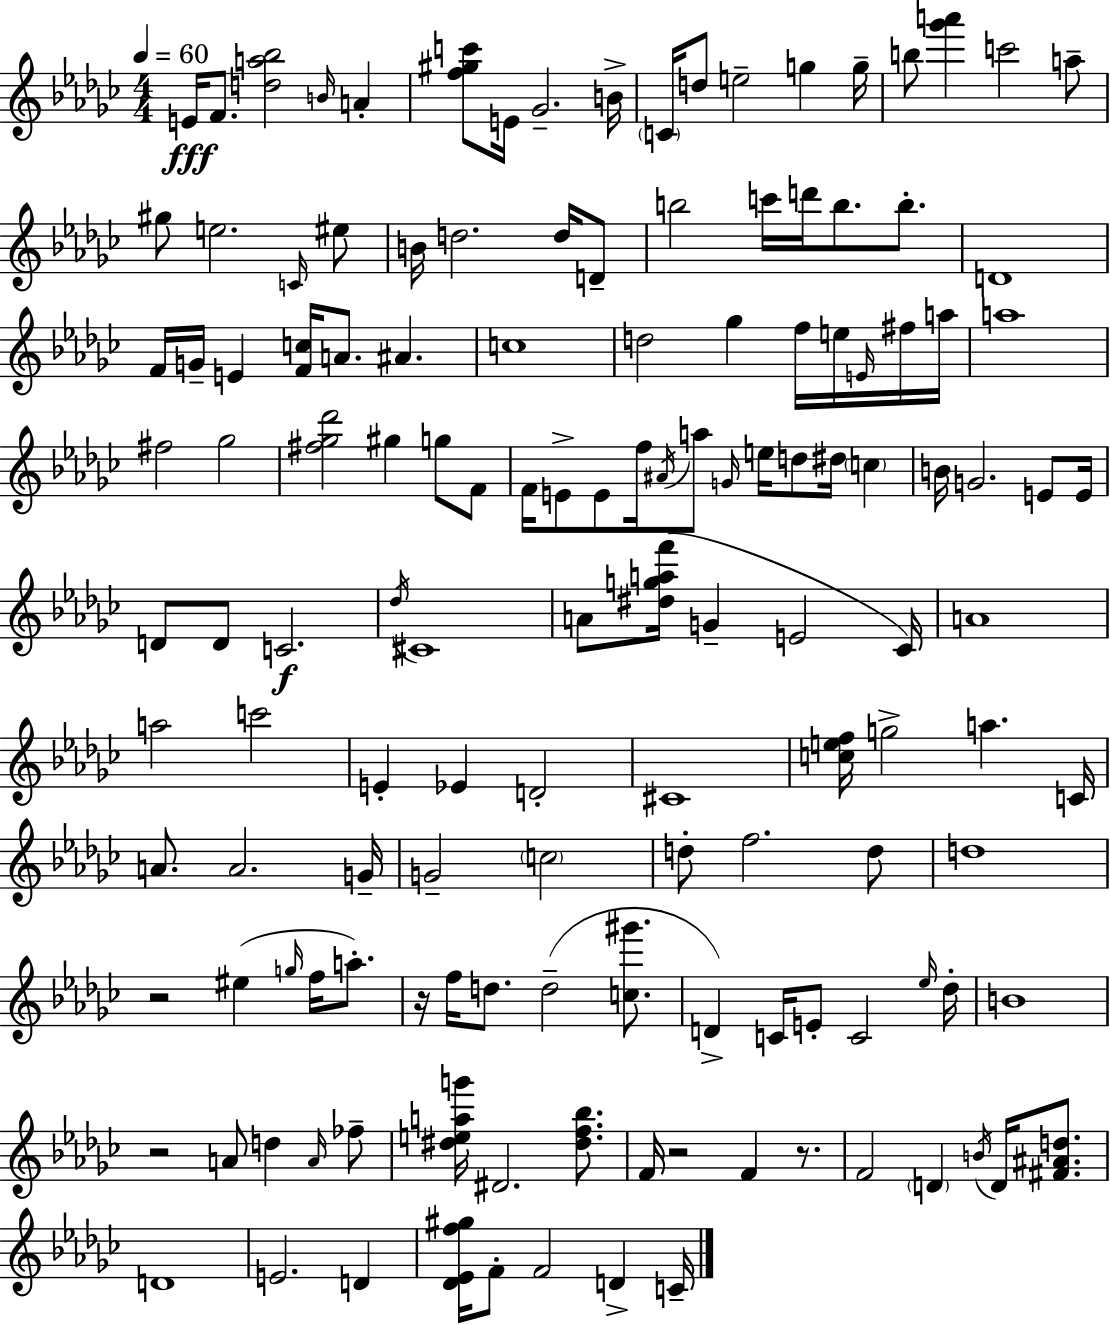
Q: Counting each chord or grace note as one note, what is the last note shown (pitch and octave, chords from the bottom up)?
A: C4